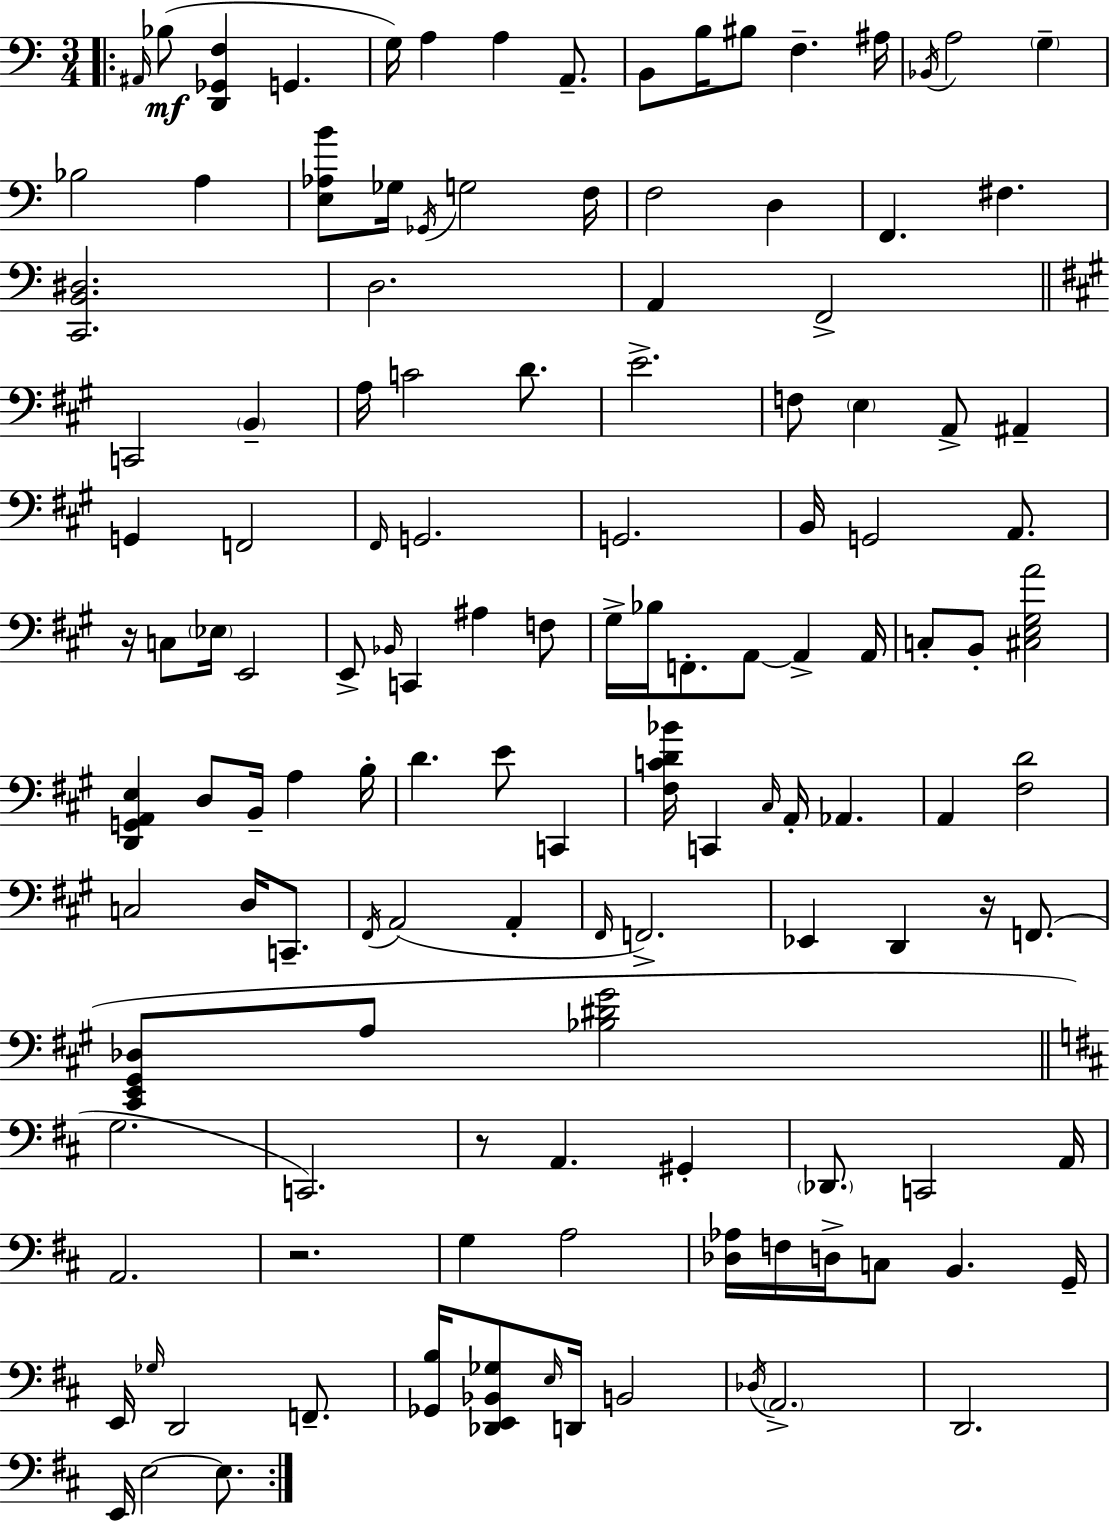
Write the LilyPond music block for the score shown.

{
  \clef bass
  \numericTimeSignature
  \time 3/4
  \key a \minor
  \repeat volta 2 { \bar ".|:" \grace { ais,16 }(\mf bes8 <d, ges, f>4 g,4. | g16) a4 a4 a,8.-- | b,8 b16 bis8 f4.-- ais16 | \acciaccatura { bes,16 } a2 \parenthesize g4-- | \break bes2 a4 | <e aes b'>8 ges16 \acciaccatura { ges,16 } g2 f16 | f2 d4 | f,4. fis4. | \break <c, b, dis>2. | d2. | a,4 f,2-> | \bar "||" \break \key a \major c,2 \parenthesize b,4-- | a16 c'2 d'8. | e'2.-> | f8 \parenthesize e4 a,8-> ais,4-- | \break g,4 f,2 | \grace { fis,16 } g,2. | g,2. | b,16 g,2 a,8. | \break r16 c8 \parenthesize ees16 e,2 | e,8-> \grace { bes,16 } c,4 ais4 f8 | gis16-> bes16 f,8.-. a,8~ a,4-> a,16 | c8-. b,8-. <cis e gis a'>2 | \break <d, g, a, e>4 d8 b,16-- a4 b16-. | d'4. e'8 c,4 | <fis c' d' bes'>16 c,4 \grace { cis16 } a,16-. aes,4. | a,4 <fis d'>2 | \break c2 d16 c,8.-- | \acciaccatura { fis,16 }( a,2 a,4-. | \grace { fis,16 }) f,2.-> | ees,4 d,4 r16 f,8.( | \break <cis, e, gis, des>8 a8 <bes dis' gis'>2 | \bar "||" \break \key d \major g2. | c,2.) | r8 a,4. gis,4-. | \parenthesize des,8. c,2 a,16 | \break a,2. | r2. | g4 a2 | <des aes>16 f16 d16-> c8 b,4. g,16-- | \break e,16 \grace { ges16 } d,2 f,8.-- | <ges, b>16 <des, e, bes, ges>8 \grace { e16 } d,16 b,2 | \acciaccatura { des16 } \parenthesize a,2.-> | d,2. | \break e,16 e2~ e8. | }
}